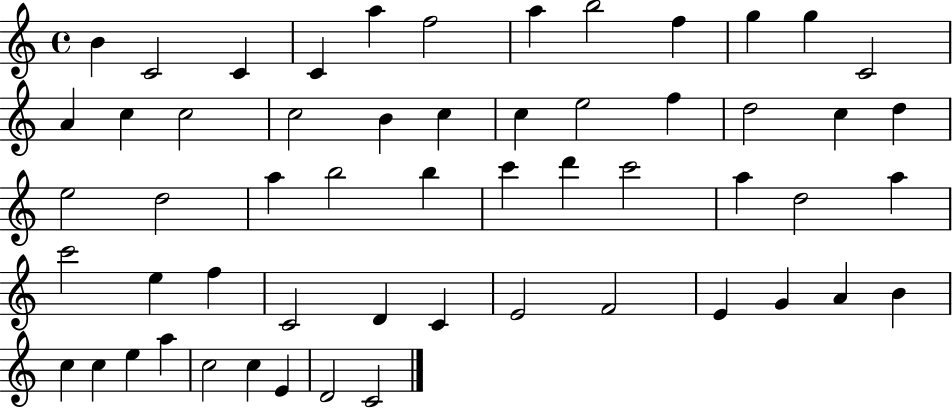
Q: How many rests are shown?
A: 0